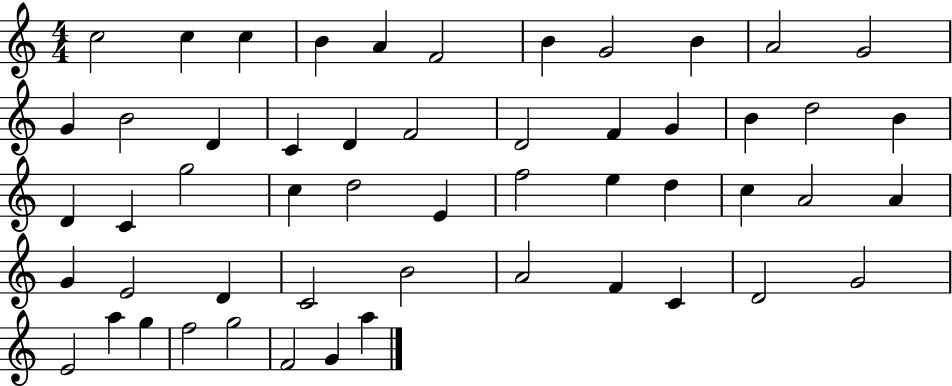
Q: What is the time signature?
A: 4/4